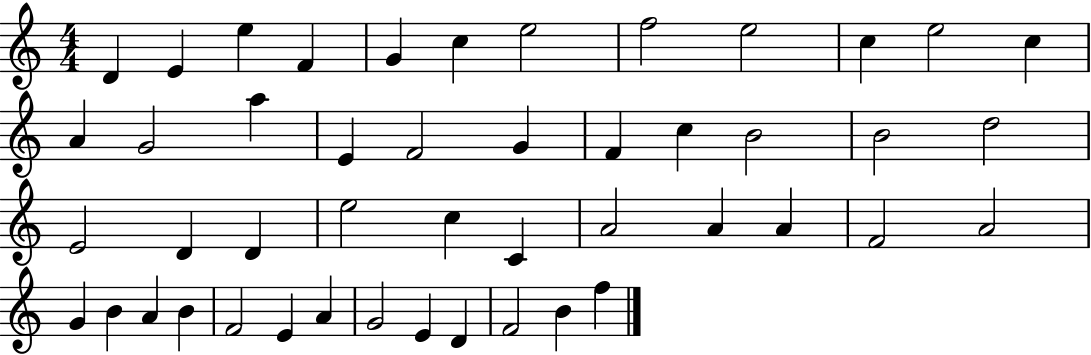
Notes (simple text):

D4/q E4/q E5/q F4/q G4/q C5/q E5/h F5/h E5/h C5/q E5/h C5/q A4/q G4/h A5/q E4/q F4/h G4/q F4/q C5/q B4/h B4/h D5/h E4/h D4/q D4/q E5/h C5/q C4/q A4/h A4/q A4/q F4/h A4/h G4/q B4/q A4/q B4/q F4/h E4/q A4/q G4/h E4/q D4/q F4/h B4/q F5/q